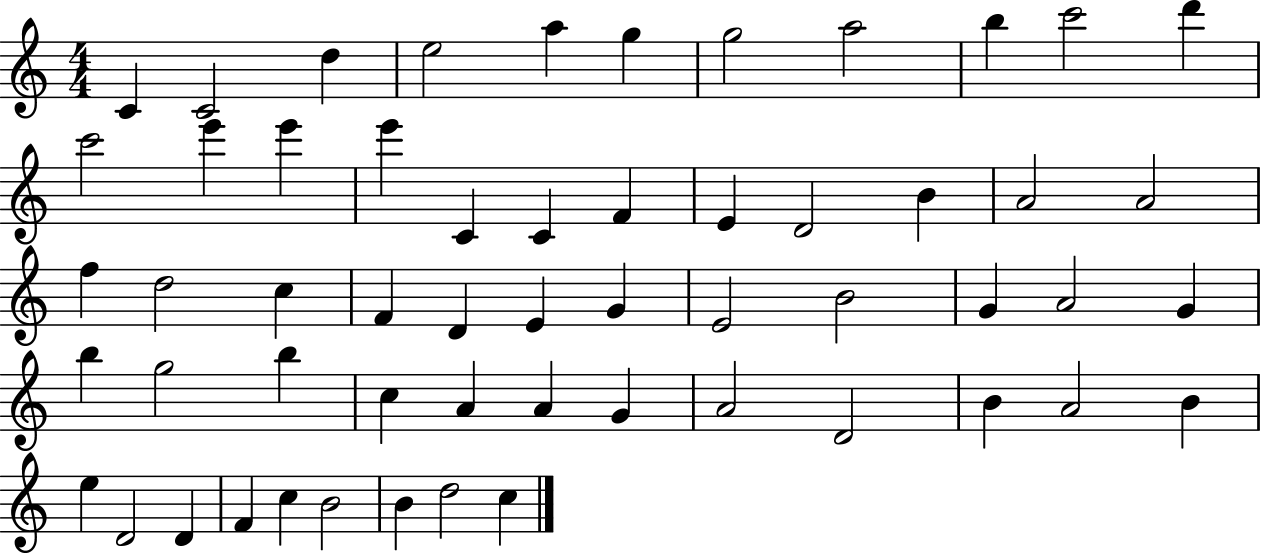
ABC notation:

X:1
T:
M:4/4
L:1/8
K:C
C2 C4 d2 | e4 a2 g2 | g4 a4 | b2 c'4 d'2 |
c'4 e'2 e'2 | e'2 C2 C2 F2 | E2 D4 B2 | A4 A4 |
f2 d4 c2 | F2 D2 E2 G2 | E4 B4 | G2 A4 G2 |
b2 g4 b2 | c2 A2 A2 G2 | A4 D4 | B2 A4 B2 |
e2 D4 D2 | F2 c2 B4 | B2 d4 c2 |]